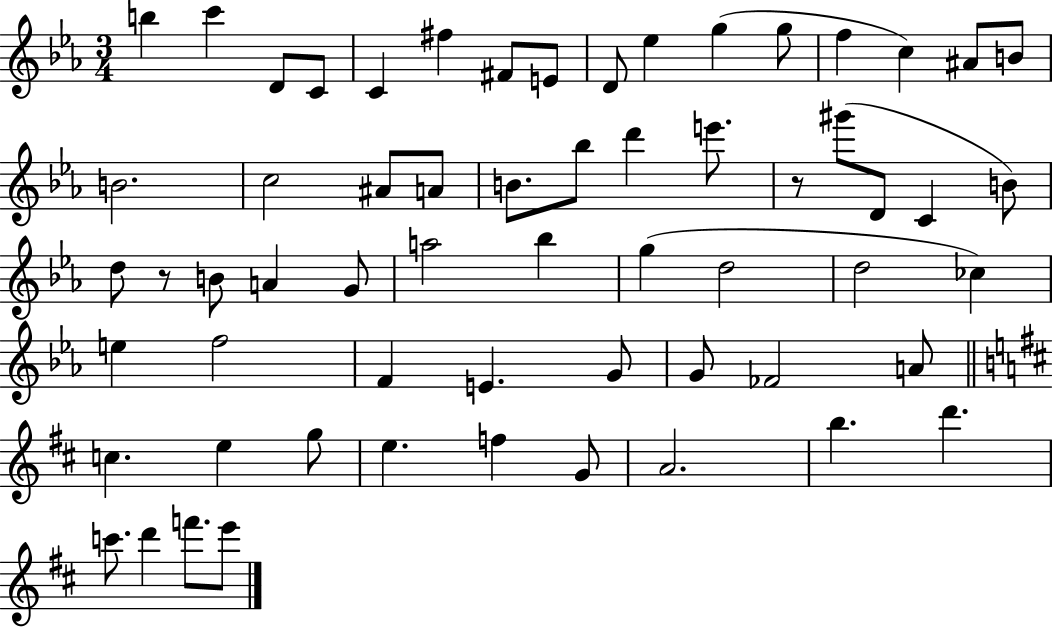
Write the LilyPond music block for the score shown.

{
  \clef treble
  \numericTimeSignature
  \time 3/4
  \key ees \major
  b''4 c'''4 d'8 c'8 | c'4 fis''4 fis'8 e'8 | d'8 ees''4 g''4( g''8 | f''4 c''4) ais'8 b'8 | \break b'2. | c''2 ais'8 a'8 | b'8. bes''8 d'''4 e'''8. | r8 gis'''8( d'8 c'4 b'8) | \break d''8 r8 b'8 a'4 g'8 | a''2 bes''4 | g''4( d''2 | d''2 ces''4) | \break e''4 f''2 | f'4 e'4. g'8 | g'8 fes'2 a'8 | \bar "||" \break \key d \major c''4. e''4 g''8 | e''4. f''4 g'8 | a'2. | b''4. d'''4. | \break c'''8. d'''4 f'''8. e'''8 | \bar "|."
}